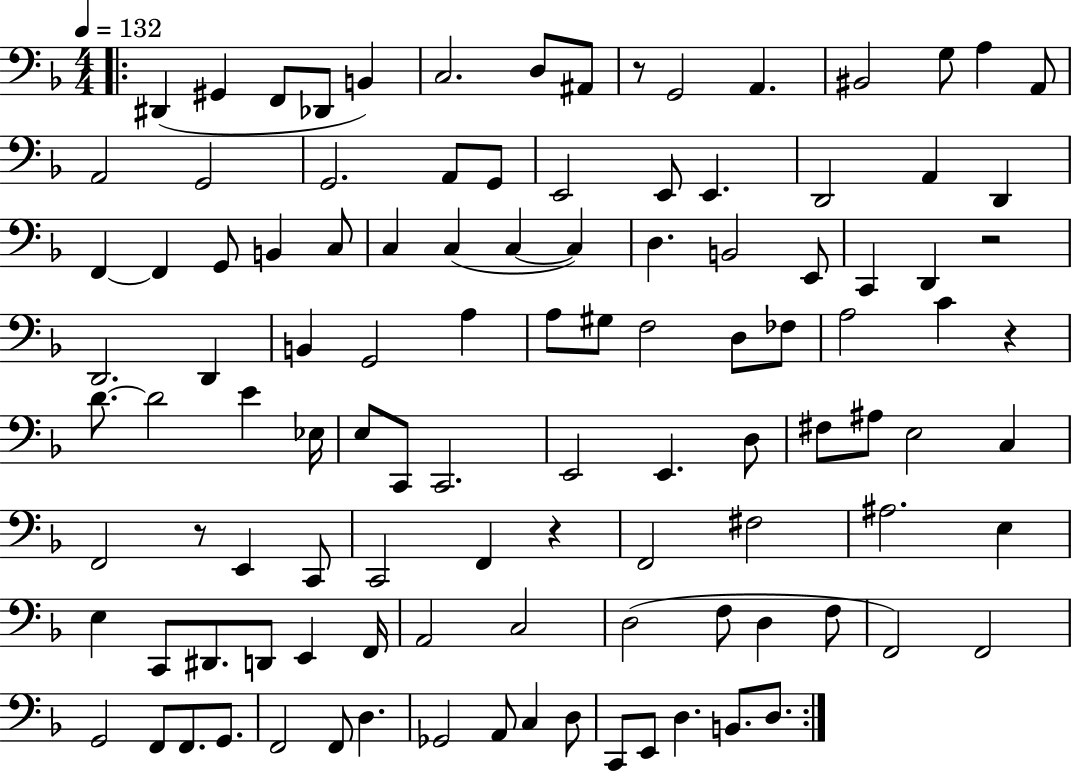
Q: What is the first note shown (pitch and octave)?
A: D#2